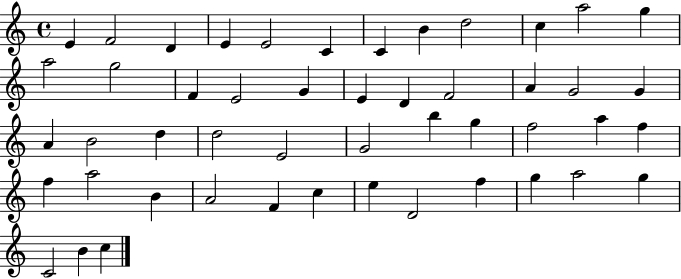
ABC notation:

X:1
T:
M:C
L:1/8
K:C
E2 F4 D2 | E2 E4 C2 | C2 B2 d4 | c2 a4 g2 |
a4 g4 | F2 E4 G2 | E2 D2 F4 | A2 G4 G2 |
A2 B4 d2 | d4 E4 | G4 b2 g2 | f4 a2 f2 |
f2 a4 B2 | A4 F2 c2 | e2 D4 f2 | g2 a4 g2 |
C4 B2 c2 |]